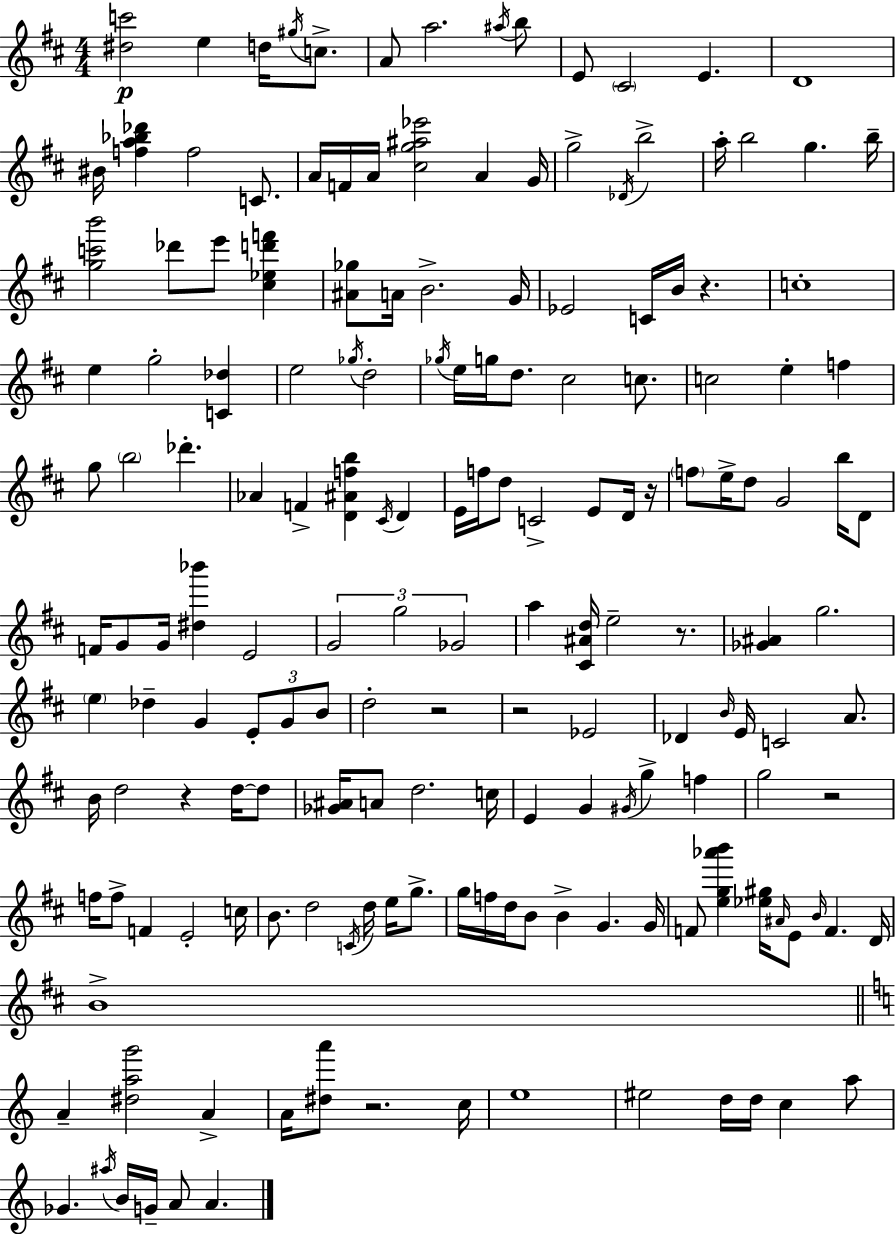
[D#5,C6]/h E5/q D5/s {G#5/s} C5/e. A4/e A5/h. {A#5/s} B5/e E4/e C#4/h E4/q. D4/w B#4/s [F5,A5,Bb5,Db6]/q F5/h C4/e. A4/s F4/s A4/s [C#5,G5,A#5,Eb6]/h A4/q G4/s G5/h {Db4/s} B5/h A5/s B5/h G5/q. B5/s [G5,C6,B6]/h Db6/e E6/e [C#5,Eb5,D6,F6]/q [A#4,Gb5]/e A4/s B4/h. G4/s Eb4/h C4/s B4/s R/q. C5/w E5/q G5/h [C4,Db5]/q E5/h {Gb5/s} D5/h {Gb5/s} E5/s G5/s D5/e. C#5/h C5/e. C5/h E5/q F5/q G5/e B5/h Db6/q. Ab4/q F4/q [D4,A#4,F5,B5]/q {C#4/s} D4/q E4/s F5/s D5/e C4/h E4/e D4/s R/s F5/e E5/s D5/e G4/h B5/s D4/e F4/s G4/e G4/s [D#5,Bb6]/q E4/h 3(G4/h G5/h Gb4/h) A5/q [C#4,A#4,D5]/s E5/h R/e. [Gb4,A#4]/q G5/h. E5/q Db5/q G4/q 3(E4/e G4/e B4/e) D5/h R/h R/h Eb4/h Db4/q {B4/s} E4/s C4/h A4/e. B4/s D5/h R/q D5/s D5/e [Gb4,A#4]/s A4/e D5/h. C5/s E4/q G4/q {G#4/s} G5/q F5/q G5/h R/h F5/s F5/e F4/q E4/h C5/s B4/e. D5/h {C4/s} D5/s E5/s G5/e. G5/s F5/s D5/s B4/e B4/q G4/q. G4/s F4/e [E5,G5,Ab6,B6]/q [Eb5,G#5]/s {A#4/s} E4/e {B4/s} F4/q. D4/s B4/w A4/q [D#5,A5,G6]/h A4/q A4/s [D#5,A6]/e R/h. C5/s E5/w E#5/h D5/s D5/s C5/q A5/e Gb4/q. {A#5/s} B4/s G4/s A4/e A4/q.